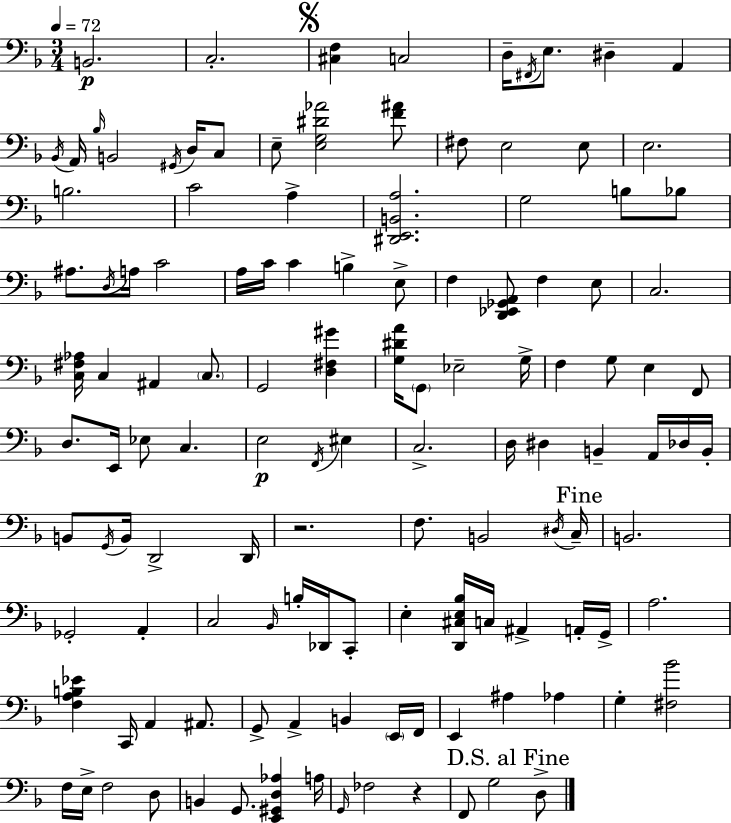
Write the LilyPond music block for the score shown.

{
  \clef bass
  \numericTimeSignature
  \time 3/4
  \key d \minor
  \tempo 4 = 72
  b,2.\p | c2.-. | \mark \markup { \musicglyph "scripts.segno" } <cis f>4 c2 | d16-- \acciaccatura { fis,16 } e8. dis4-- a,4 | \break \acciaccatura { bes,16 } a,16 \grace { bes16 } b,2 \acciaccatura { gis,16 } d16 c8 | e8-- <e g dis' aes'>2 <f' ais'>8 | fis8 e2 e8 | e2. | \break b2. | c'2 a4-> | <dis, e, b, a>2. | g2 b8 bes8 | \break ais8. \acciaccatura { d16 } a16 c'2 | a16 c'16 c'4 b4-> e8-> | f4 <d, ees, ges, a,>8 f4 e8 | c2. | \break <c fis aes>16 c4 ais,4 \parenthesize c8. | g,2 <d fis gis'>4 | <g dis' a'>16 \parenthesize g,8 ees2-- g16-> | f4 g8 e4 f,8 | \break d8. e,16 ees8 c4. | e2\p \acciaccatura { f,16 } eis4 | c2.-> | d16 dis4 b,4-- a,16 des16 b,16-. | \break b,8 \acciaccatura { g,16 } b,16 d,2-> d,16 | r2. | f8. b,2 \acciaccatura { dis16 } c16-- | \once \override Score.RehearsalMark.break-visibility = #begin-of-line-invisible \once \override Score.RehearsalMark.self-alignment-X = #RIGHT \mark "Fine" b,2. | \break ges,2-. a,4-. | c2 \grace { bes,16 } b16-. des,16 c,8-. | e4-. <d, cis e bes>16 c16 ais,4-> a,16-. g,16-> | a2. | \break <f a b ees'>4 c,16 a,4 ais,8. | g,8-> a,4-> b,4 \parenthesize e,16 f,16 | e,4 ais4 aes4 | g4-. <fis bes'>2 | \break f16 e16-> f2 d8 | b,4 g,8. <e, gis, d aes>4 a16 | \grace { g,16 } fes2 r4 | f,8 g2 d8-> | \break \once \override Score.RehearsalMark.break-visibility = #begin-of-line-invisible \once \override Score.RehearsalMark.self-alignment-X = #RIGHT \mark "D.S. al Fine" \bar "|."
}